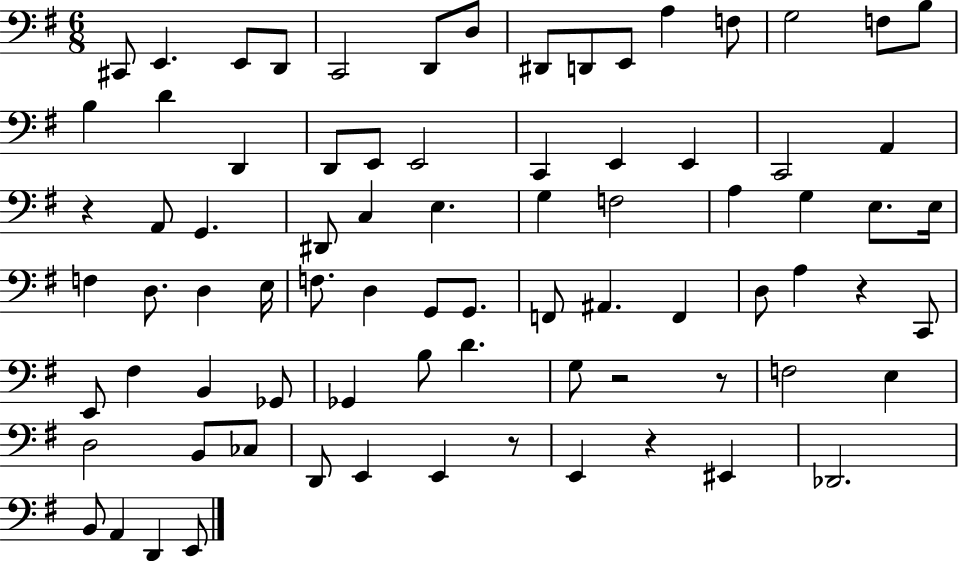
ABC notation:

X:1
T:
M:6/8
L:1/8
K:G clef=bass
^C,, E,,3 E,, D,, | C,,4 D,, D, | ^D,, =D,, E,, A,2 =F, | G,4 =F, B, |
B,2 D2 D,,2 | D,, E,, E,,4 | C,,2 E,,2 E,,2 | C,,4 A,,2 |
z2 A,, G,,3 | ^D,, C,2 E,3 | G,2 =F,4 | A,2 G,2 E,3/2 E,/2 |
=F,2 D,3/2 D,2 E,/2 | =F,3/2 D,2 G,, G,,3/2 | =F,, ^A,,3 =F,,2 | D, A,2 z2 C,, |
E,, F,2 B,,2 _G,, | _G,,2 B, D3 | G, z4 z | =F,4 E,2 |
D,4 B,, _C, | D,, E,,2 E,,2 z | E,,2 z2 ^E,,2 | _D,,6 |
B,, A,,2 D,,2 E,, |]